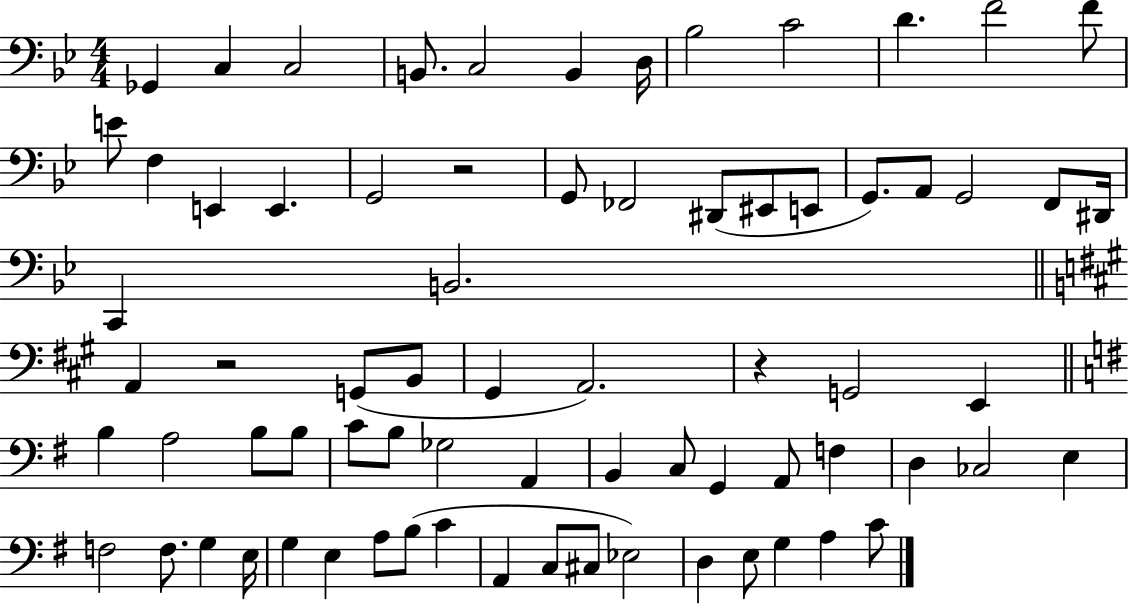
X:1
T:
M:4/4
L:1/8
K:Bb clef=bass
_G,,2 C,2 C,4 | =B,,3/2 C,4 =B,,2 D,/2 | B,4 C4 | D3 F4 F |
=E F,2 =E,,2 =E,,3 | G,,4 z4 | G,, _F,,4 (^D,, ^E,, =E,, | G,,3/2) A,, G,,4 F,, ^D,,/2 |
C,,2 =B,,6 ||
K:A clef=bass
A,,2 z4 (=G,, B,, | G,,2 A,,6) | z2 =G,,4 E,,2 ||
K:G clef=bass
B,2 A,4 B, B, | C B, _G,4 A,,2 | B,,2 C, G,,2 A,, =F,2 | D,2 _C,4 E,2 |
=F,4 =F,3/2 G,2 E,/2 | G,2 E,2 A, (B, C2 | A,,2 C, ^C, _E,4) | D,2 E, G,2 A,2 C |]